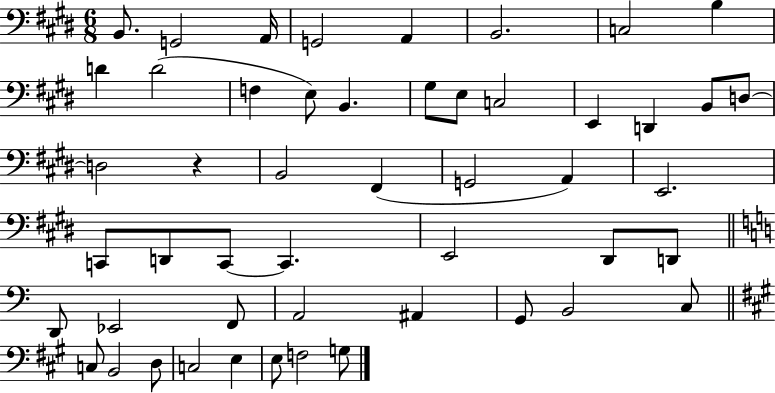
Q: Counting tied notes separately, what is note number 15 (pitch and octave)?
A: E3